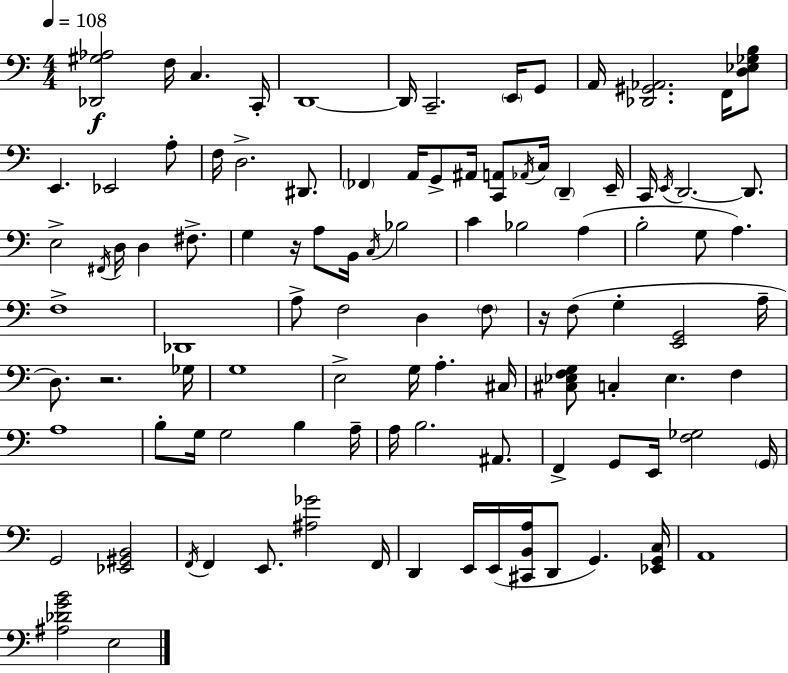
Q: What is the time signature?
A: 4/4